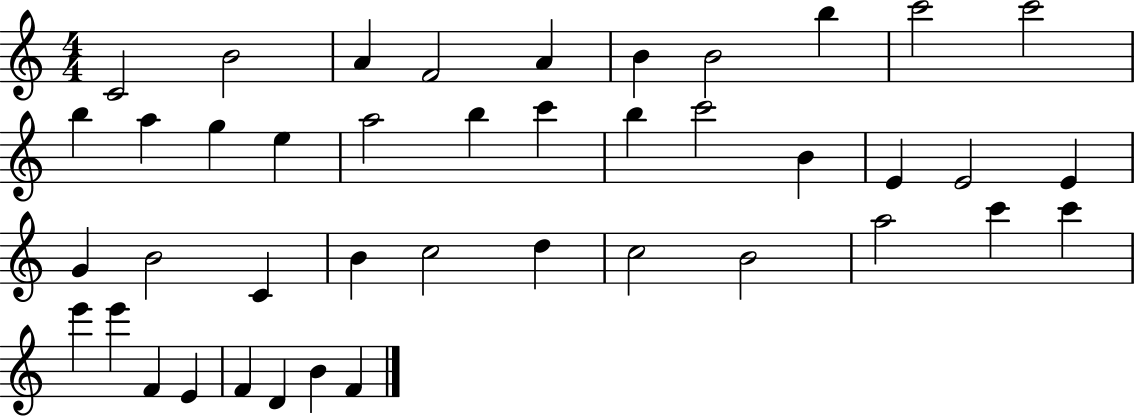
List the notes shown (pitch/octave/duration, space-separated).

C4/h B4/h A4/q F4/h A4/q B4/q B4/h B5/q C6/h C6/h B5/q A5/q G5/q E5/q A5/h B5/q C6/q B5/q C6/h B4/q E4/q E4/h E4/q G4/q B4/h C4/q B4/q C5/h D5/q C5/h B4/h A5/h C6/q C6/q E6/q E6/q F4/q E4/q F4/q D4/q B4/q F4/q